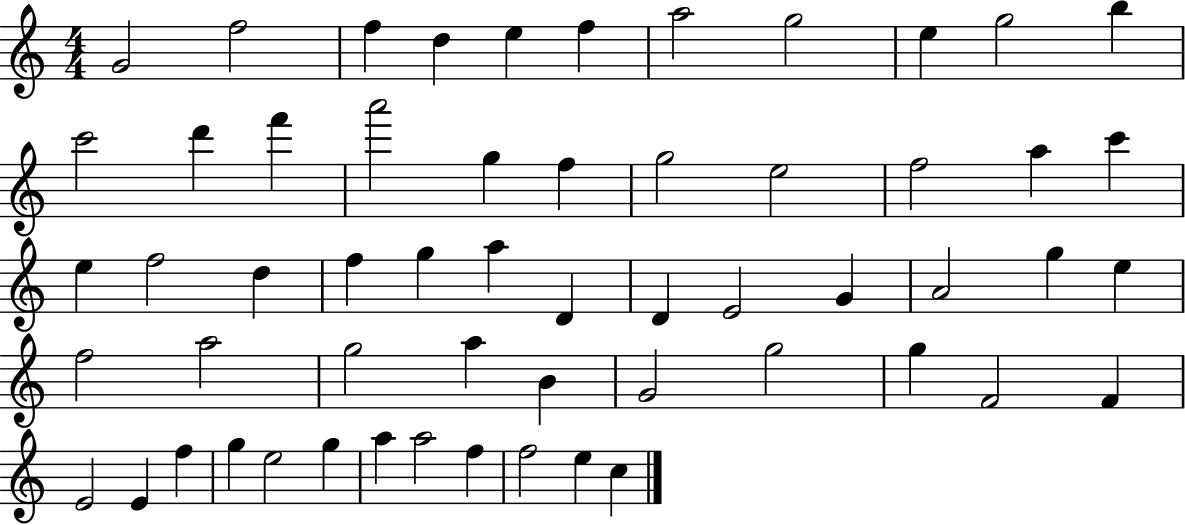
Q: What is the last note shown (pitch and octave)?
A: C5